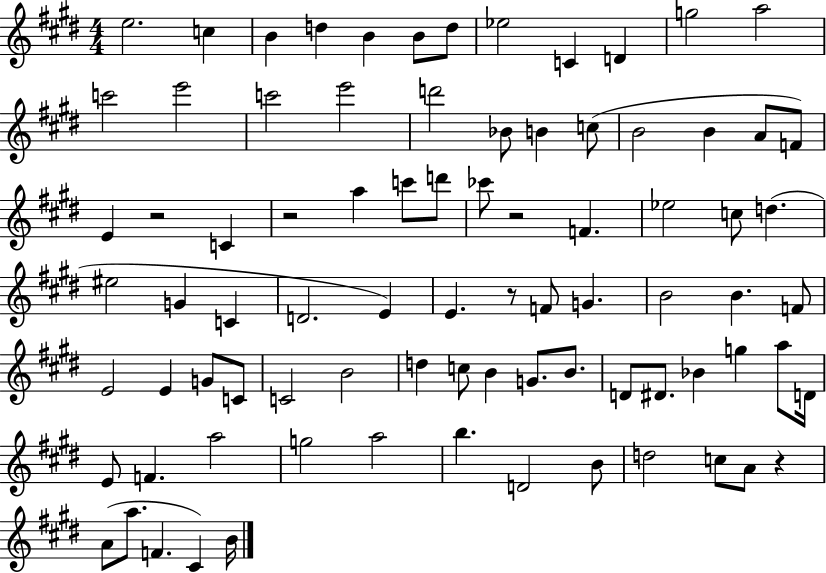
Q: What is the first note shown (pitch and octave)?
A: E5